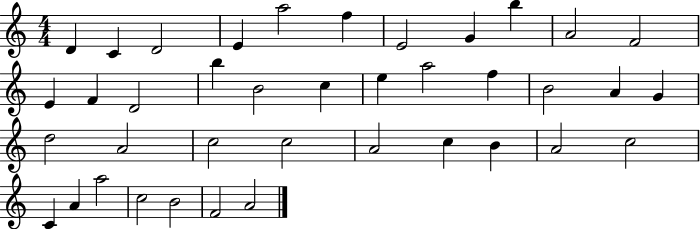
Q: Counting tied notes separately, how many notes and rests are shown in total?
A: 39